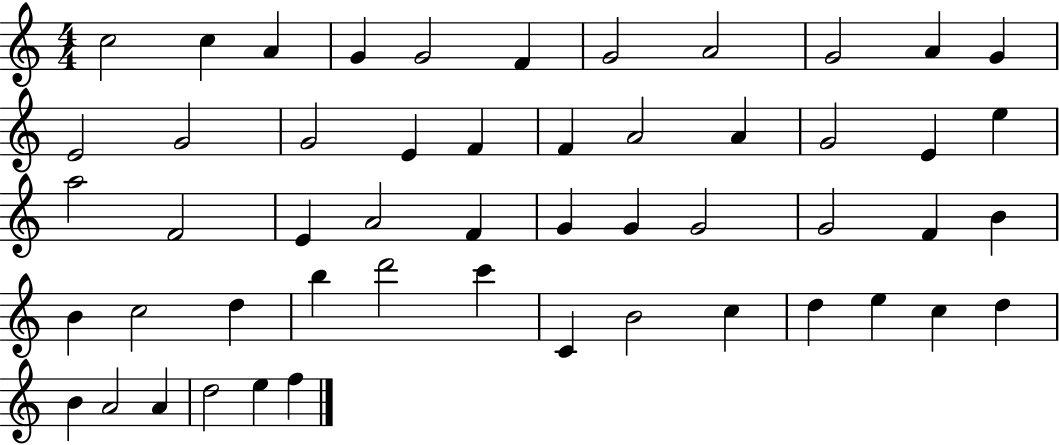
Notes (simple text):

C5/h C5/q A4/q G4/q G4/h F4/q G4/h A4/h G4/h A4/q G4/q E4/h G4/h G4/h E4/q F4/q F4/q A4/h A4/q G4/h E4/q E5/q A5/h F4/h E4/q A4/h F4/q G4/q G4/q G4/h G4/h F4/q B4/q B4/q C5/h D5/q B5/q D6/h C6/q C4/q B4/h C5/q D5/q E5/q C5/q D5/q B4/q A4/h A4/q D5/h E5/q F5/q